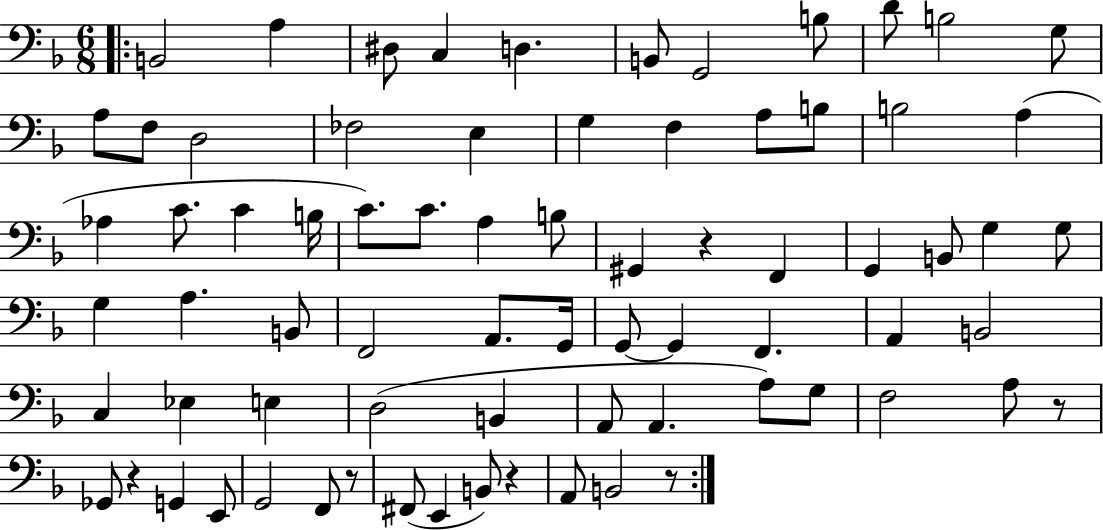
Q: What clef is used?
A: bass